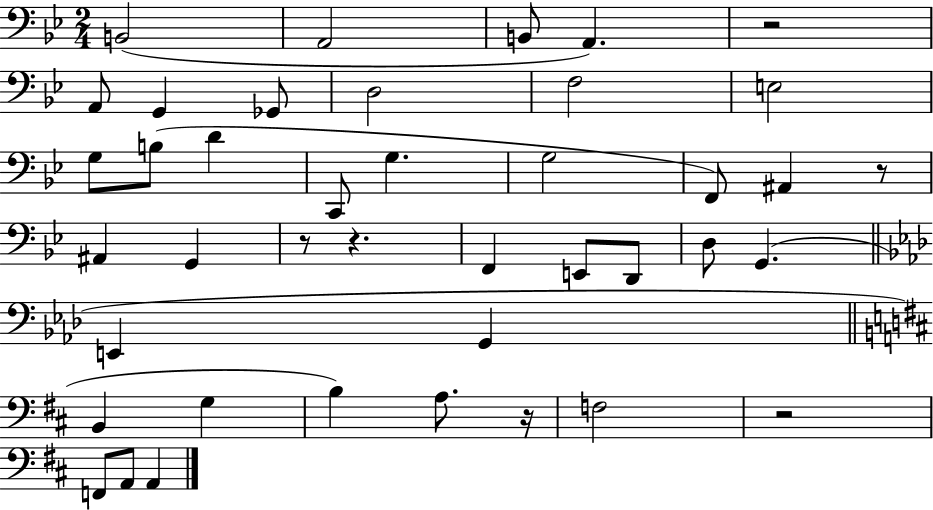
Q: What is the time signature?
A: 2/4